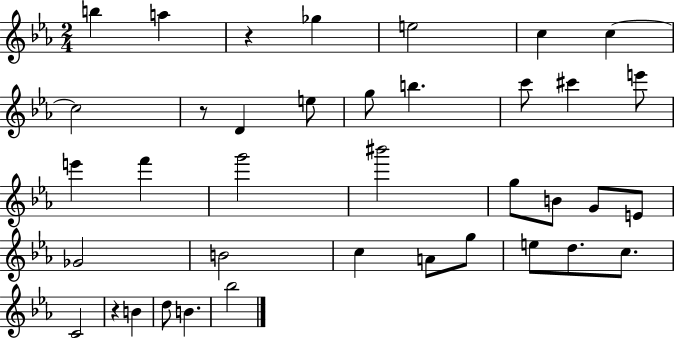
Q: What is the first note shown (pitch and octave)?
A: B5